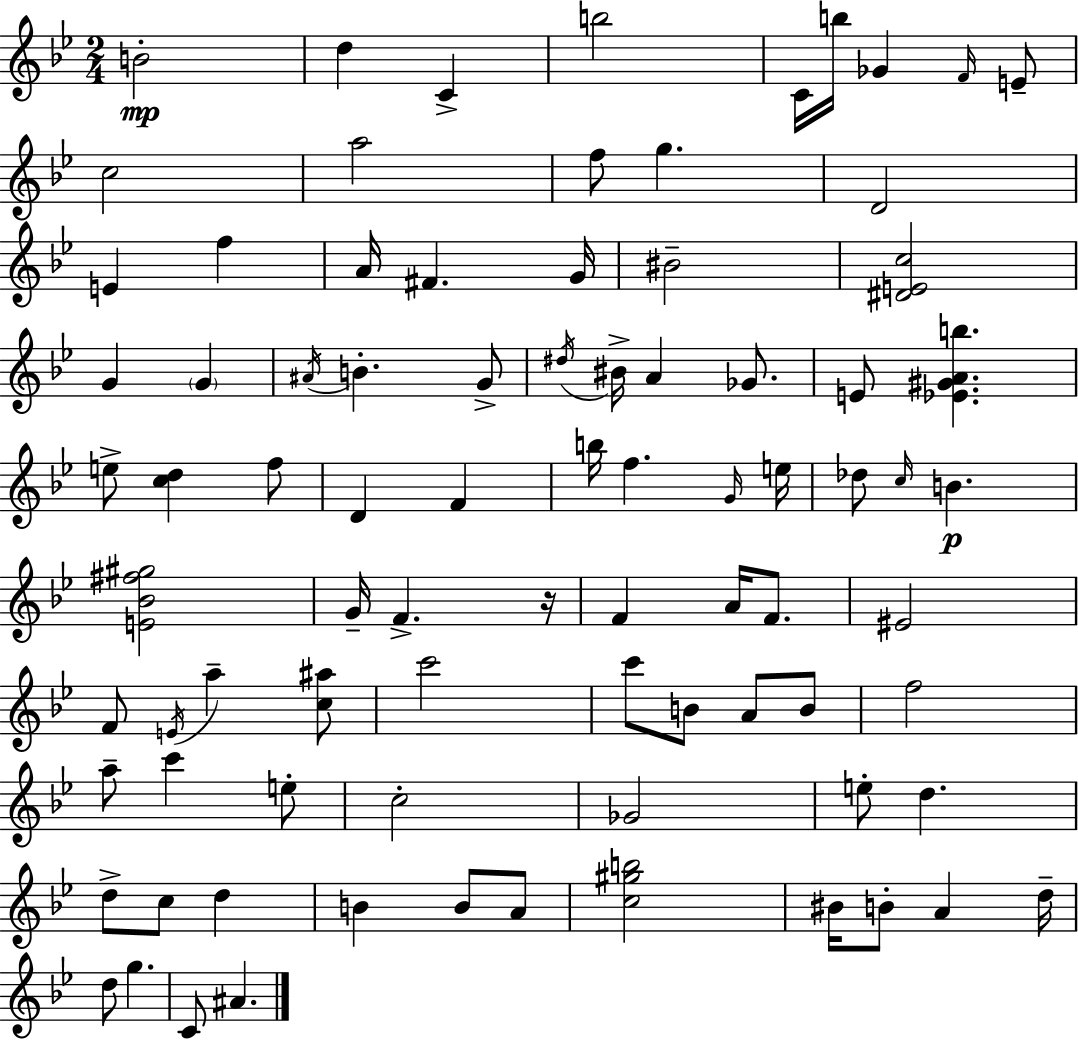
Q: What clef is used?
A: treble